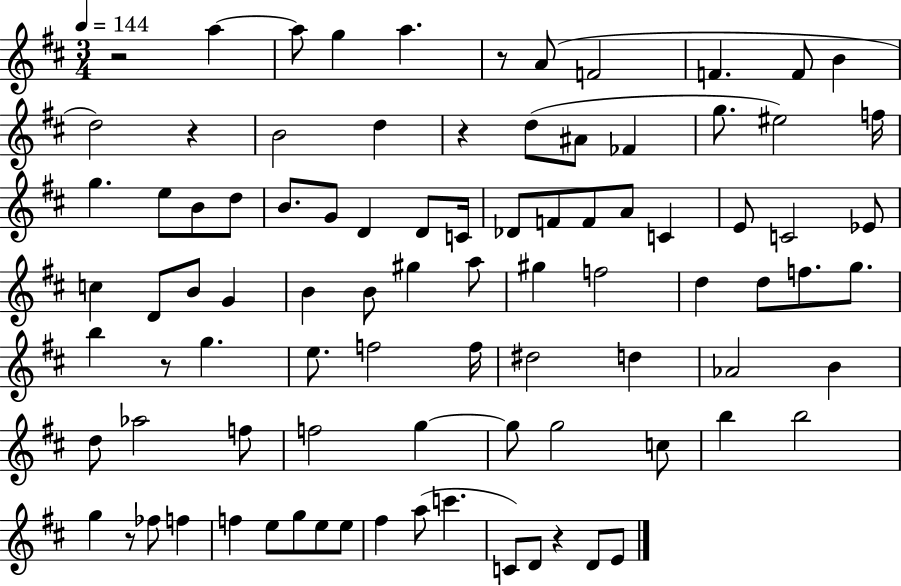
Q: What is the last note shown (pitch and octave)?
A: E4